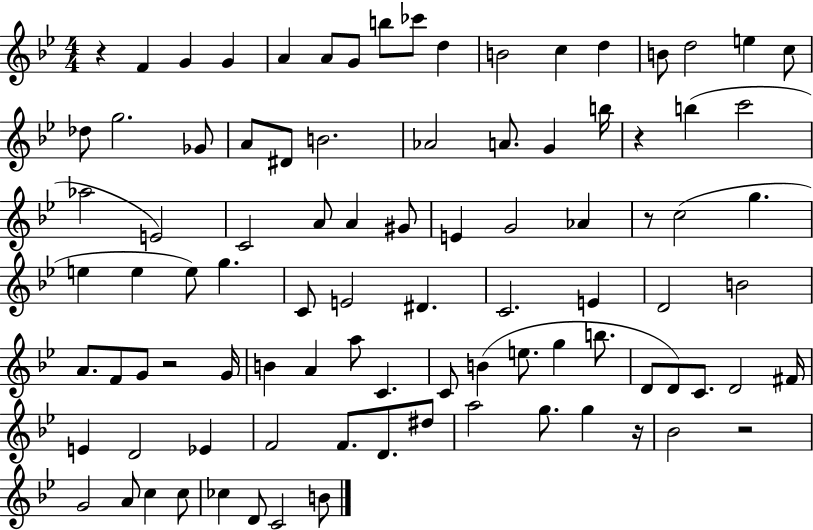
X:1
T:
M:4/4
L:1/8
K:Bb
z2 F2 G2 G2 | A2 A G =b _c' d2 | =B4 c2 d2 | =B d4 =e2 c |
_d g6 _G | A ^D =B6 | _A4 =A3/2 G2 =b/2 | z2 (=b2 c'4 |
_a4 =E4) | C4 A A2 ^G | =E2 G4 _A2 | z (c4 g3 |
=e2 =e2 =e) g3 | C =E4 ^D3 | C6 =E2 | D4 =B4 |
A3/2 F G z4 G/2 | =B2 A2 a C3 | C (=B2 =e3/2 g2 =b3/2 | D D) C3/2 D4 ^F/2 |
=E2 D4 _E2 | F4 F3/2 D3/2 ^d | a4 g3/2 g2 z/2 | B4 z4 |
G4 A c2 c | _c2 D =C4 =B |]